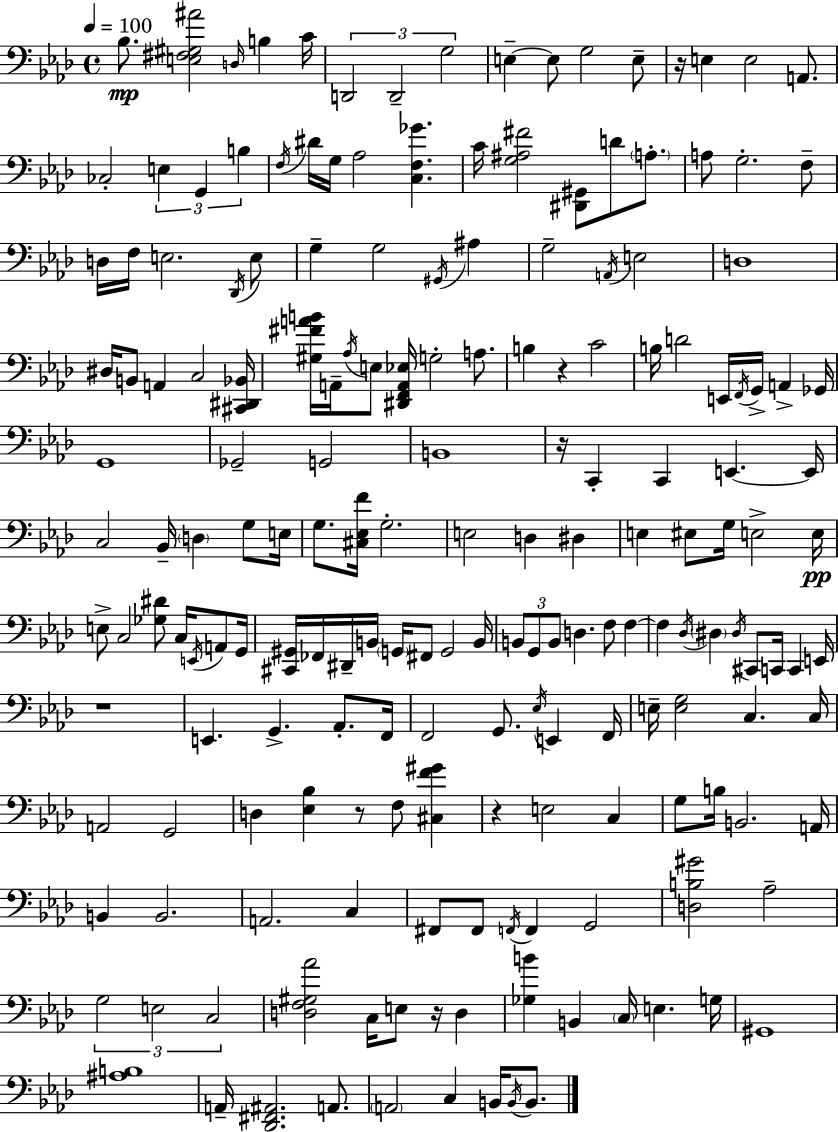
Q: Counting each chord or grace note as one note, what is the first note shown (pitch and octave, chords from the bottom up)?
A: Bb3